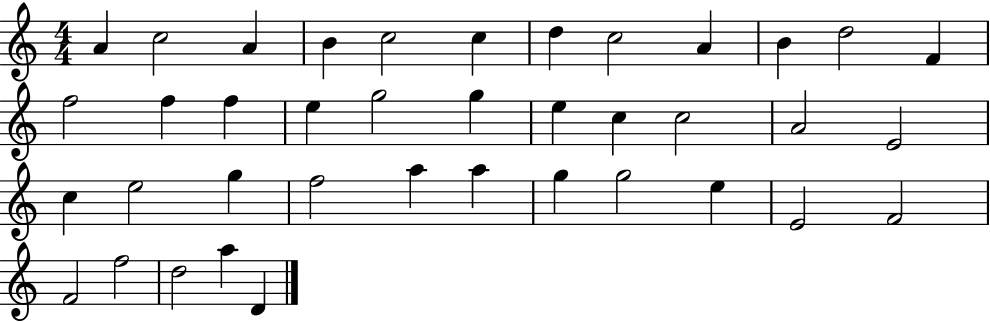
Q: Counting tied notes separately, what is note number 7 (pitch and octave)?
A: D5